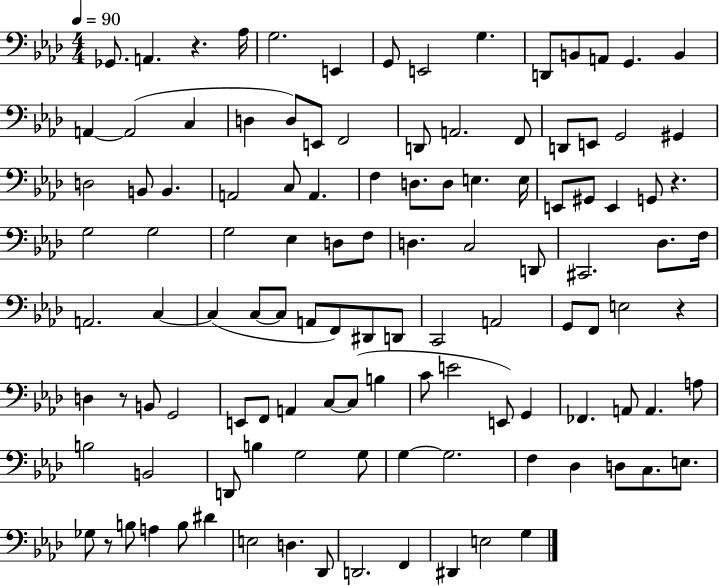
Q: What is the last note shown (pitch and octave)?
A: G3